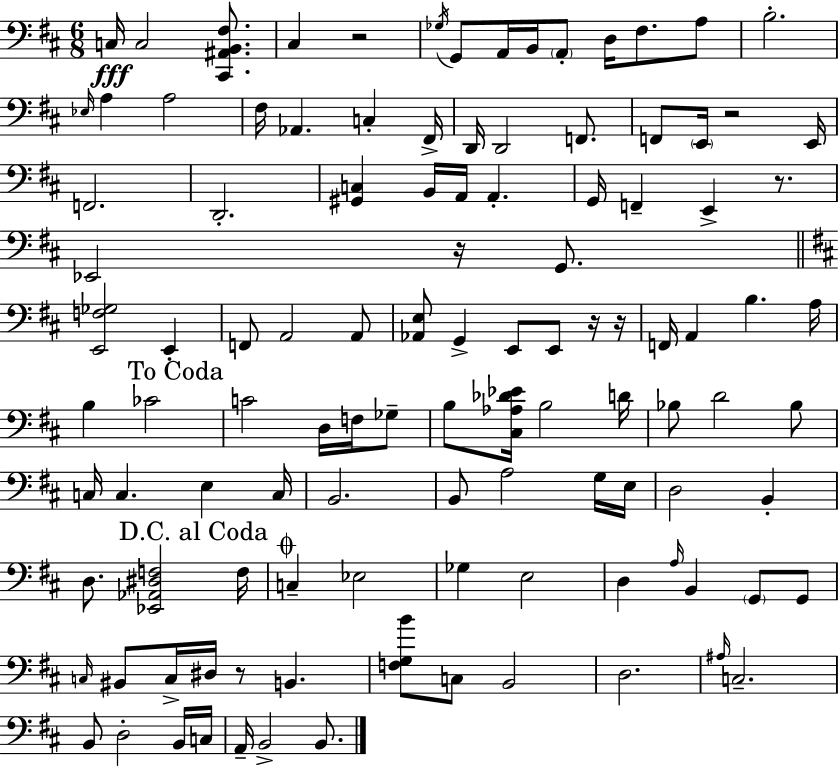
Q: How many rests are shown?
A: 7